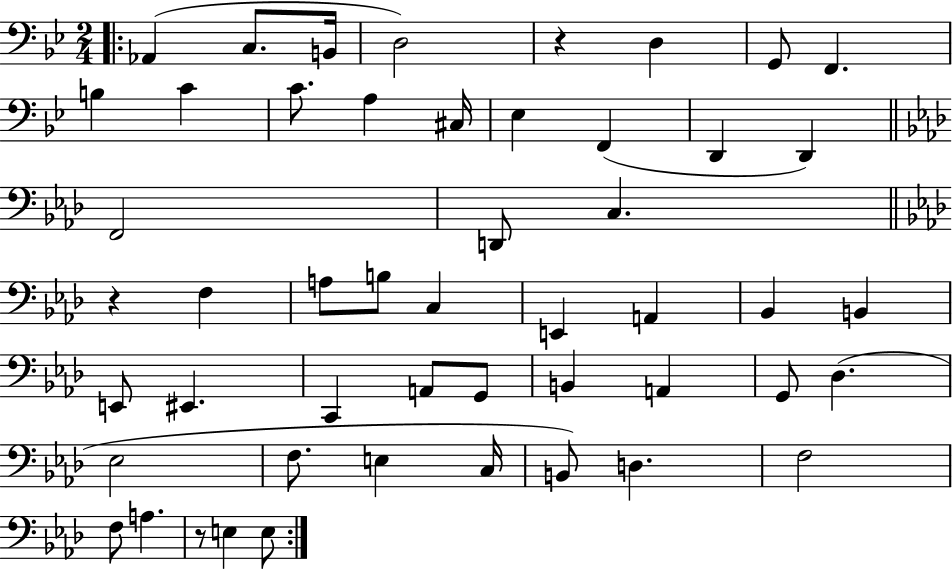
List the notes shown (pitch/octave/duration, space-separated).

Ab2/q C3/e. B2/s D3/h R/q D3/q G2/e F2/q. B3/q C4/q C4/e. A3/q C#3/s Eb3/q F2/q D2/q D2/q F2/h D2/e C3/q. R/q F3/q A3/e B3/e C3/q E2/q A2/q Bb2/q B2/q E2/e E#2/q. C2/q A2/e G2/e B2/q A2/q G2/e Db3/q. Eb3/h F3/e. E3/q C3/s B2/e D3/q. F3/h F3/e A3/q. R/e E3/q E3/e